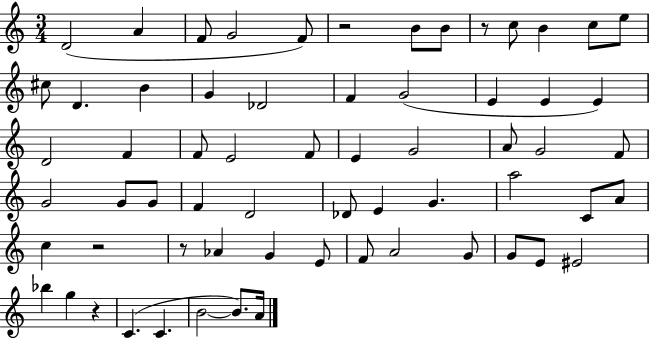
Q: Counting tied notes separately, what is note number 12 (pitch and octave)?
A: C#5